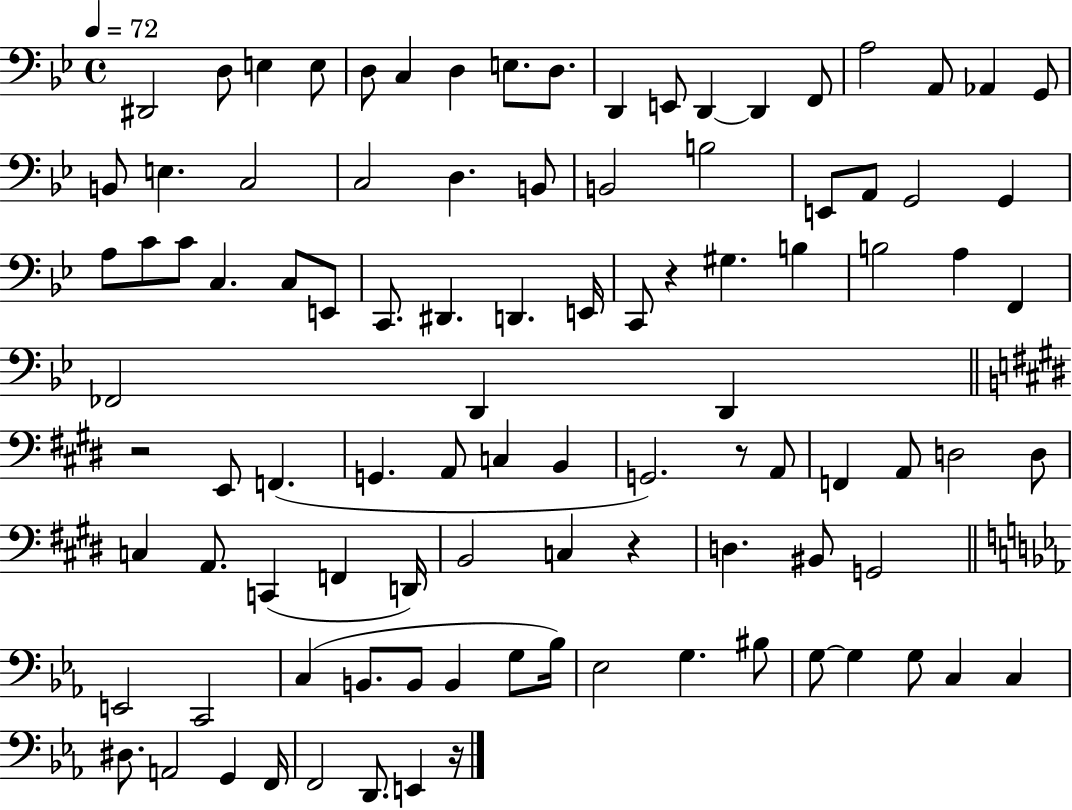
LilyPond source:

{
  \clef bass
  \time 4/4
  \defaultTimeSignature
  \key bes \major
  \tempo 4 = 72
  dis,2 d8 e4 e8 | d8 c4 d4 e8. d8. | d,4 e,8 d,4~ d,4 f,8 | a2 a,8 aes,4 g,8 | \break b,8 e4. c2 | c2 d4. b,8 | b,2 b2 | e,8 a,8 g,2 g,4 | \break a8 c'8 c'8 c4. c8 e,8 | c,8. dis,4. d,4. e,16 | c,8 r4 gis4. b4 | b2 a4 f,4 | \break fes,2 d,4 d,4 | \bar "||" \break \key e \major r2 e,8 f,4.( | g,4. a,8 c4 b,4 | g,2.) r8 a,8 | f,4 a,8 d2 d8 | \break c4 a,8. c,4( f,4 d,16) | b,2 c4 r4 | d4. bis,8 g,2 | \bar "||" \break \key ees \major e,2 c,2 | c4( b,8. b,8 b,4 g8 bes16) | ees2 g4. bis8 | g8~ g4 g8 c4 c4 | \break dis8. a,2 g,4 f,16 | f,2 d,8. e,4 r16 | \bar "|."
}